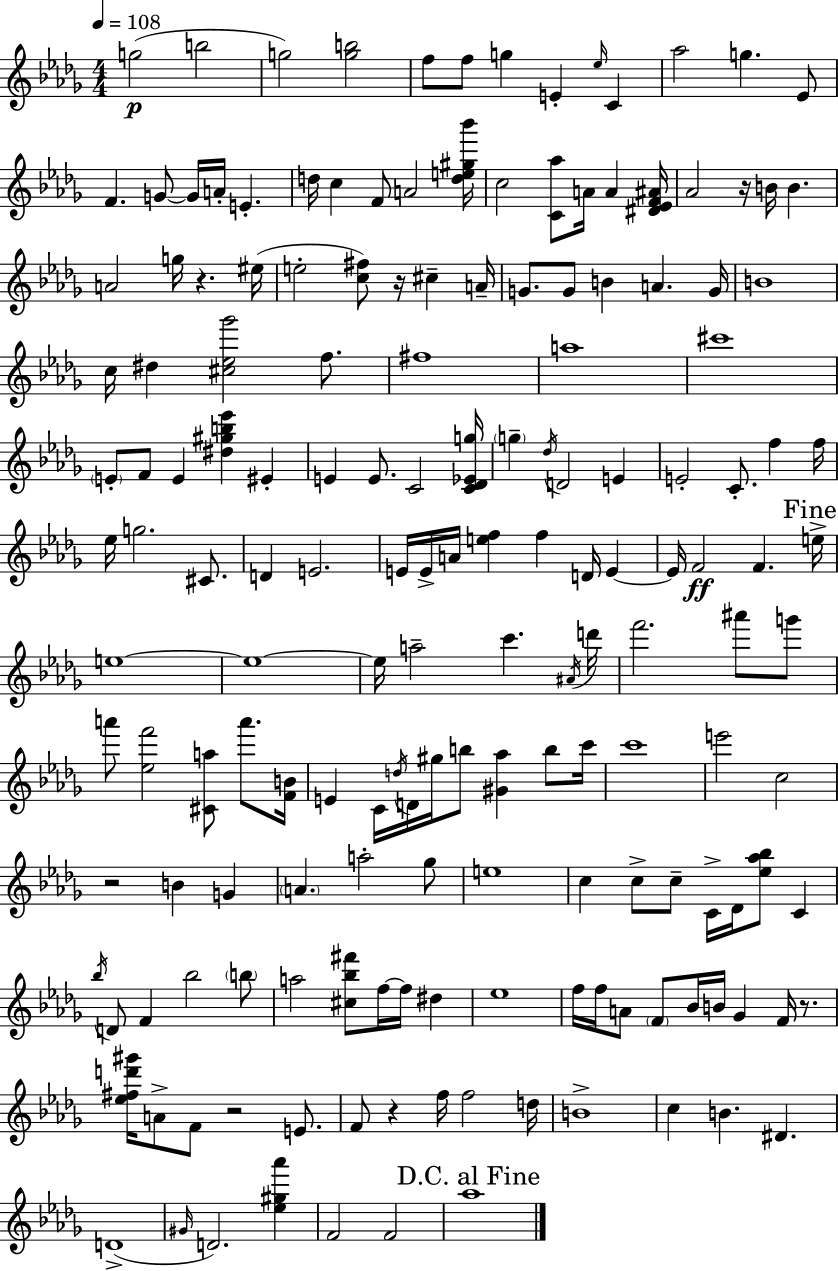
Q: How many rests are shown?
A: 7